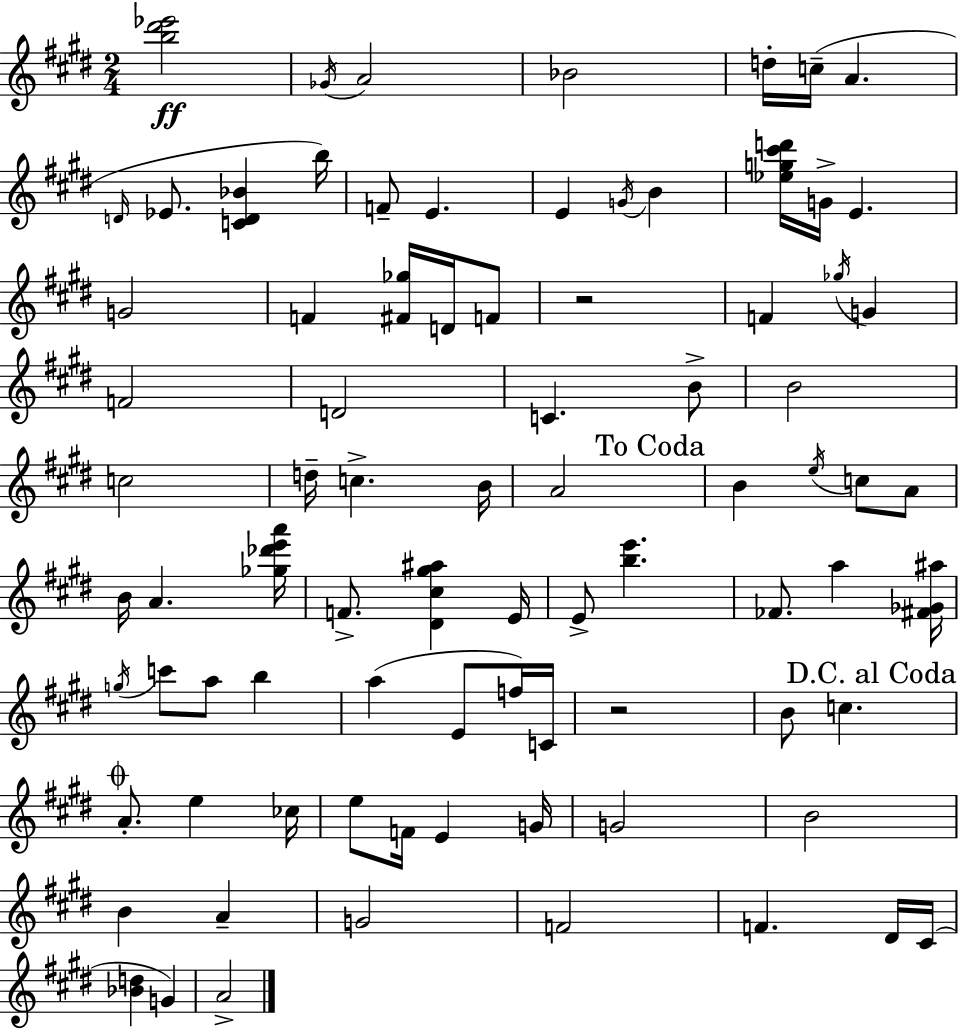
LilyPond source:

{
  \clef treble
  \numericTimeSignature
  \time 2/4
  \key e \major
  <b'' dis''' ees'''>2\ff | \acciaccatura { ges'16 } a'2 | bes'2 | d''16-. c''16--( a'4. | \break \grace { d'16 } ees'8. <c' d' bes'>4 b''16) | f'8-- e'4. | e'4 \acciaccatura { g'16 } b'4 | <ees'' g'' cis''' d'''>16 g'16-> e'4. | \break g'2 | f'4 <fis' ges''>16 d'16 f'8 | r2 | f'4 \acciaccatura { ges''16 } g'4 | \break f'2 | d'2 | c'4. b'8-> | b'2 | \break c''2 | d''16-- c''4.-> b'16 | a'2 | \once \override Score.RehearsalMark.break-visibility = #begin-of-line-invisible \once \override Score.RehearsalMark.self-alignment-X = #RIGHT \mark "To Coda" b'4 \acciaccatura { e''16 } c''8 a'8 | \break b'16 a'4. <ges'' des''' e''' a'''>16 | f'8.-> <dis' cis'' gis'' ais''>4 e'16 | e'8-> <b'' e'''>4. | fes'8. a''4 <fis' ges' ais''>16 | \break \acciaccatura { g''16 } c'''8 a''8 b''4 | a''4( e'8 f''16) c'16 | r2 | b'8 c''4. | \break \once \override Score.RehearsalMark.break-visibility = #begin-of-line-invisible \once \override Score.RehearsalMark.self-alignment-X = #RIGHT \mark "D.C. al Coda" <>^\markup { \musicglyph "scripts.coda" } a'8.-. e''4 ces''16 | e''8 f'16 e'4 g'16 | g'2 | b'2 | \break b'4 a'4-- | g'2 | f'2 | f'4. dis'16 cis'16( | \break <bes' d''>4 g'4) | a'2-> | \bar "|."
}